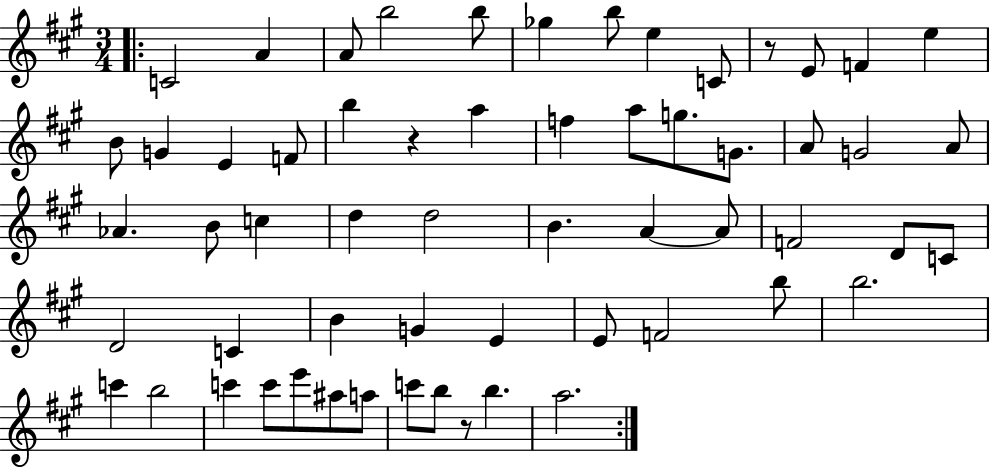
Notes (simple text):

C4/h A4/q A4/e B5/h B5/e Gb5/q B5/e E5/q C4/e R/e E4/e F4/q E5/q B4/e G4/q E4/q F4/e B5/q R/q A5/q F5/q A5/e G5/e. G4/e. A4/e G4/h A4/e Ab4/q. B4/e C5/q D5/q D5/h B4/q. A4/q A4/e F4/h D4/e C4/e D4/h C4/q B4/q G4/q E4/q E4/e F4/h B5/e B5/h. C6/q B5/h C6/q C6/e E6/e A#5/e A5/e C6/e B5/e R/e B5/q. A5/h.